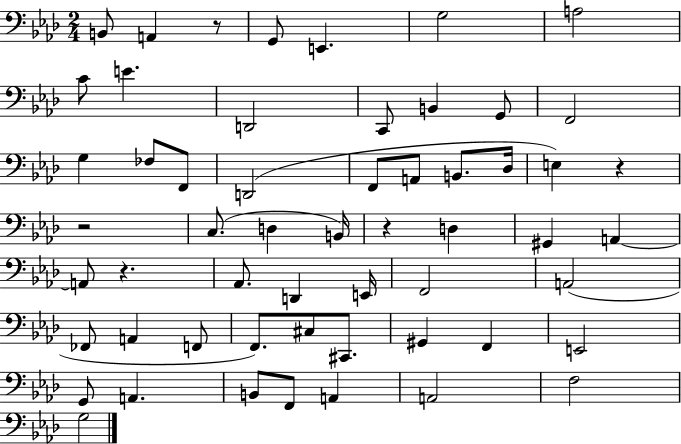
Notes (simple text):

B2/e A2/q R/e G2/e E2/q. G3/h A3/h C4/e E4/q. D2/h C2/e B2/q G2/e F2/h G3/q Fb3/e F2/e D2/h F2/e A2/e B2/e. Db3/s E3/q R/q R/h C3/e. D3/q B2/s R/q D3/q G#2/q A2/q A2/e R/q. Ab2/e. D2/q E2/s F2/h A2/h Fb2/e A2/q F2/e F2/e. C#3/e C#2/e. G#2/q F2/q E2/h G2/e A2/q. B2/e F2/e A2/q A2/h F3/h G3/h